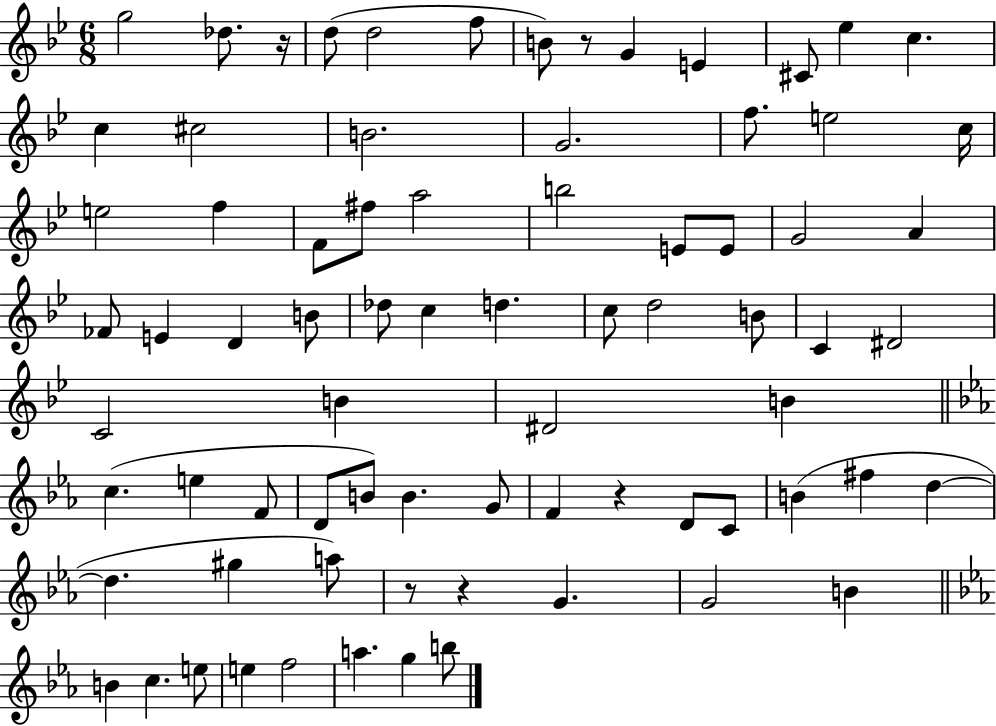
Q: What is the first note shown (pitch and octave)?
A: G5